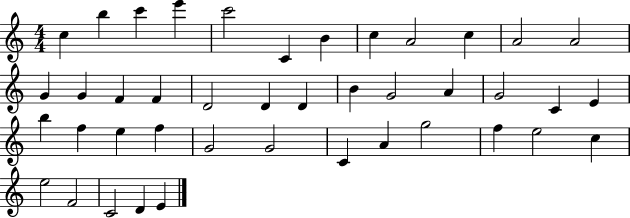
{
  \clef treble
  \numericTimeSignature
  \time 4/4
  \key c \major
  c''4 b''4 c'''4 e'''4 | c'''2 c'4 b'4 | c''4 a'2 c''4 | a'2 a'2 | \break g'4 g'4 f'4 f'4 | d'2 d'4 d'4 | b'4 g'2 a'4 | g'2 c'4 e'4 | \break b''4 f''4 e''4 f''4 | g'2 g'2 | c'4 a'4 g''2 | f''4 e''2 c''4 | \break e''2 f'2 | c'2 d'4 e'4 | \bar "|."
}